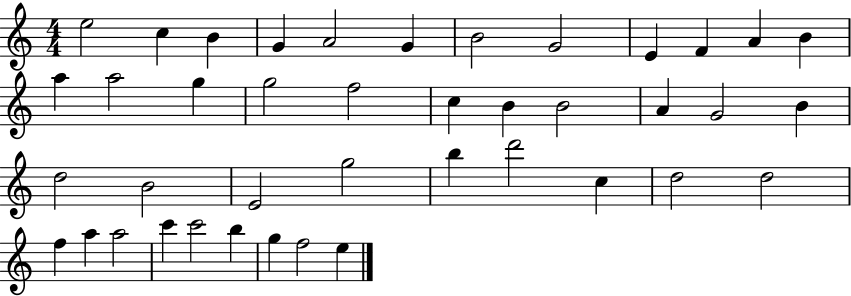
{
  \clef treble
  \numericTimeSignature
  \time 4/4
  \key c \major
  e''2 c''4 b'4 | g'4 a'2 g'4 | b'2 g'2 | e'4 f'4 a'4 b'4 | \break a''4 a''2 g''4 | g''2 f''2 | c''4 b'4 b'2 | a'4 g'2 b'4 | \break d''2 b'2 | e'2 g''2 | b''4 d'''2 c''4 | d''2 d''2 | \break f''4 a''4 a''2 | c'''4 c'''2 b''4 | g''4 f''2 e''4 | \bar "|."
}